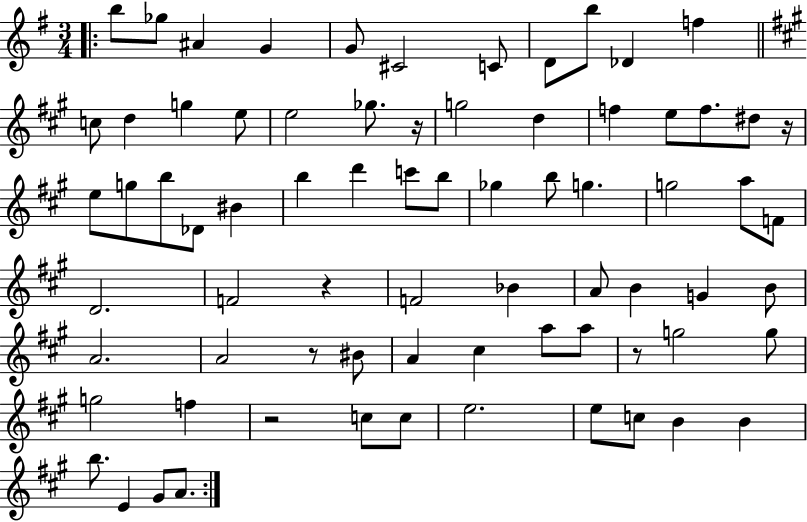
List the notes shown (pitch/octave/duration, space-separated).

B5/e Gb5/e A#4/q G4/q G4/e C#4/h C4/e D4/e B5/e Db4/q F5/q C5/e D5/q G5/q E5/e E5/h Gb5/e. R/s G5/h D5/q F5/q E5/e F5/e. D#5/e R/s E5/e G5/e B5/e Db4/e B#4/q B5/q D6/q C6/e B5/e Gb5/q B5/e G5/q. G5/h A5/e F4/e D4/h. F4/h R/q F4/h Bb4/q A4/e B4/q G4/q B4/e A4/h. A4/h R/e B#4/e A4/q C#5/q A5/e A5/e R/e G5/h G5/e G5/h F5/q R/h C5/e C5/e E5/h. E5/e C5/e B4/q B4/q B5/e. E4/q G#4/e A4/e.